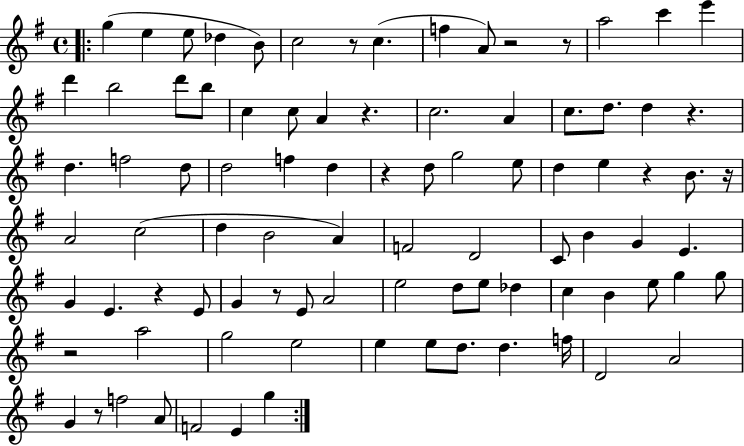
X:1
T:
M:C
L:1/8
K:G
|: (g2 e2 e _d2 B) | c4 z (c3 | =f2 A) z4 z | a4 c'2 e'2 |
d'2 b4 d' b | c2 c A2 z3 | c6 A2 | c3/2 d3/2 d2 z3 |
d3 =f4 d | d4 =f2 d2 | z2 d g4 e | d2 e2 z2 B3/2 z/2 |
A4 (c4 | d2 B4 A2) | =F4 D4 | C B2 G2 E3 |
G2 E3 z2 E | G2 z E A4 | e4 d e _d2 | c2 B2 e g2 g |
z4 a4 | g4 e4 | e2 e d3/2 d3 =f/2 | D4 A4 |
G2 z =f4 A | =F4 E2 g2 :|